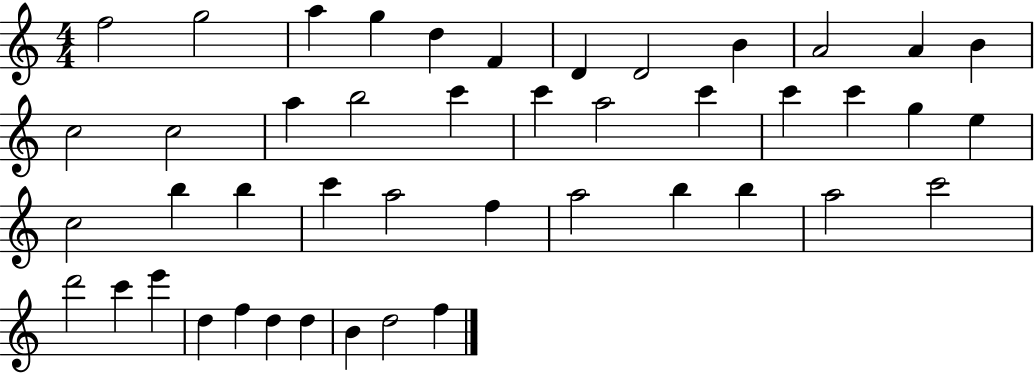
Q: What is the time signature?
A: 4/4